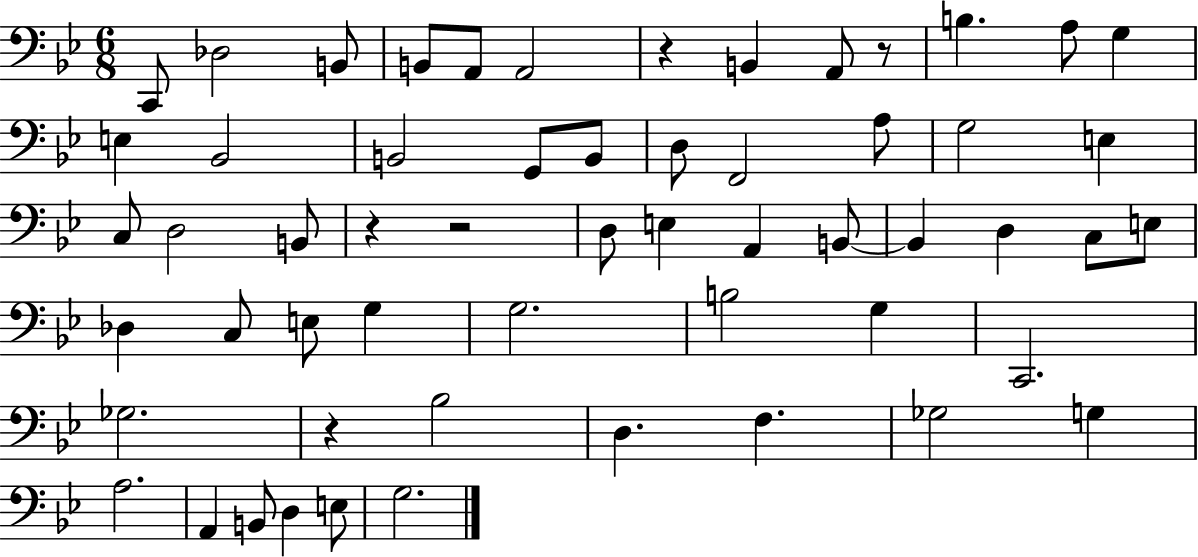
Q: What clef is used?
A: bass